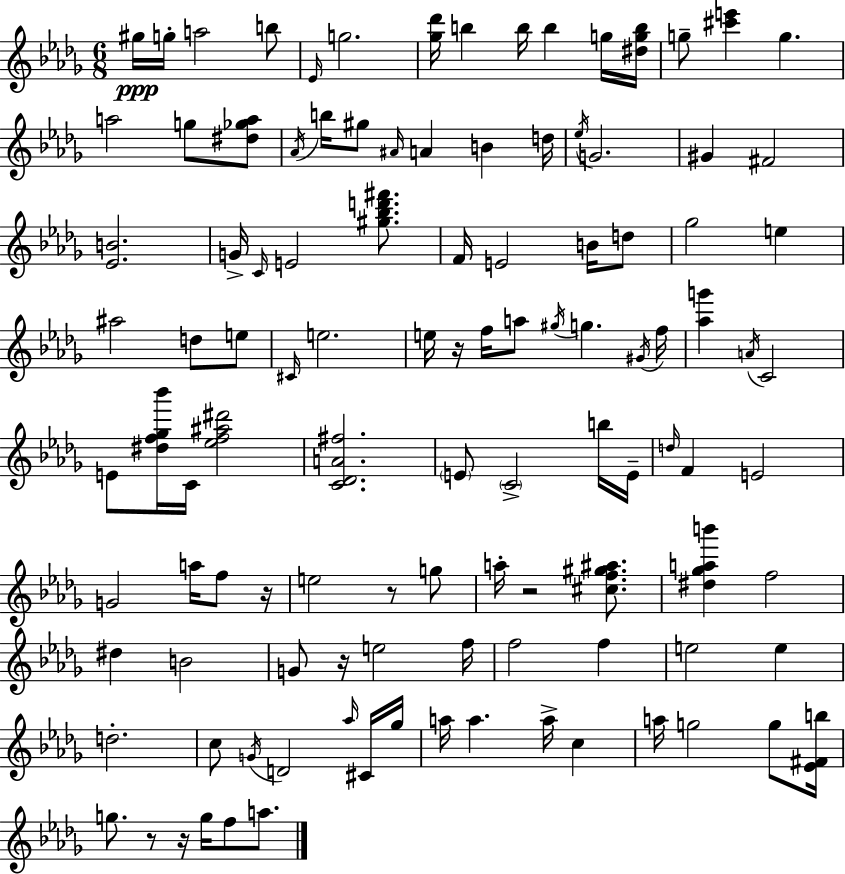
X:1
T:
M:6/8
L:1/8
K:Bbm
!ppp!^g/2 .=g/2 =a4 =b | {E/2} =g6 | [gd']/2 =b2 =b/2 =b2 =g/2 [^d=g=b]/2 | !tenuto!=g [^c'=e']2 =g3 |
=a4 =g [^d_g=a] | {/A/2} =b/2 ^g {^A/2} =A2 =B2 =d/2 | {/e/2} =G6 | ^G2 ^F4 |
[E=B]6 | !accent!=G/2 {C/2} =E4 [^gb=d'^f']3/2 | F/2 =E4 =B/2 =d | g4 =e2 |
^a4 =d =e | {^C/2} =e6 | =e/2 z/2 f/2 =a {/^g/2} =g3 {/^G/2} f/2 | [a=g']2 {/=A/2} C4 |
=E [^dfgb']/2 C/2 [_ef^a^d']4 | [CD=A^f]6 | =E !accent!C4 =b/2 !tenuto!=E/2 | {=d/2} F2 =E4 |
=G4 =a/2 f z/2 | =e4 z =g | .=a/2 z4 [^cf^g^a]3/2 | [^dg=a=b']2 f4 |
^d2 =B4 | =G z/2 =e4 f/2 | f4 f2 | =e4 =e2 |
.=d6 | c {/=G/2} =D4 {a/2} ^C/2 _g/2 | =a/2 =a3 !accent!=a/2 c2 | =a/2 =g4 =g [E^F=b]/2 |
=g3/2 z z/2 =g/2 f =a3/2 |]